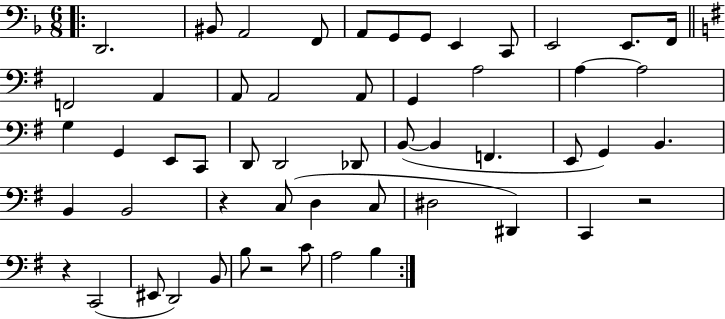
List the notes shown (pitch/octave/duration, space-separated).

D2/h. B#2/e A2/h F2/e A2/e G2/e G2/e E2/q C2/e E2/h E2/e. F2/s F2/h A2/q A2/e A2/h A2/e G2/q A3/h A3/q A3/h G3/q G2/q E2/e C2/e D2/e D2/h Db2/e B2/e B2/q F2/q. E2/e G2/q B2/q. B2/q B2/h R/q C3/e D3/q C3/e D#3/h D#2/q C2/q R/h R/q C2/h E#2/e D2/h B2/e B3/e R/h C4/e A3/h B3/q